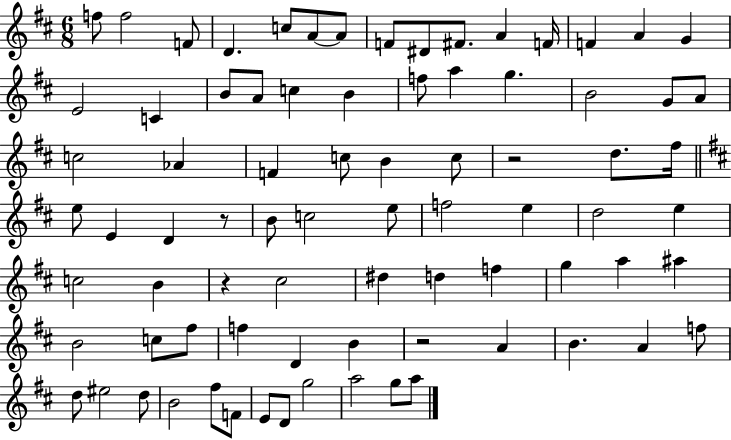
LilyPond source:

{
  \clef treble
  \numericTimeSignature
  \time 6/8
  \key d \major
  f''8 f''2 f'8 | d'4. c''8 a'8~ a'8 | f'8 dis'8 fis'8. a'4 f'16 | f'4 a'4 g'4 | \break e'2 c'4 | b'8 a'8 c''4 b'4 | f''8 a''4 g''4. | b'2 g'8 a'8 | \break c''2 aes'4 | f'4 c''8 b'4 c''8 | r2 d''8. fis''16 | \bar "||" \break \key b \minor e''8 e'4 d'4 r8 | b'8 c''2 e''8 | f''2 e''4 | d''2 e''4 | \break c''2 b'4 | r4 cis''2 | dis''4 d''4 f''4 | g''4 a''4 ais''4 | \break b'2 c''8 fis''8 | f''4 d'4 b'4 | r2 a'4 | b'4. a'4 f''8 | \break d''8 eis''2 d''8 | b'2 fis''8 f'8 | e'8 d'8 g''2 | a''2 g''8 a''8 | \break \bar "|."
}